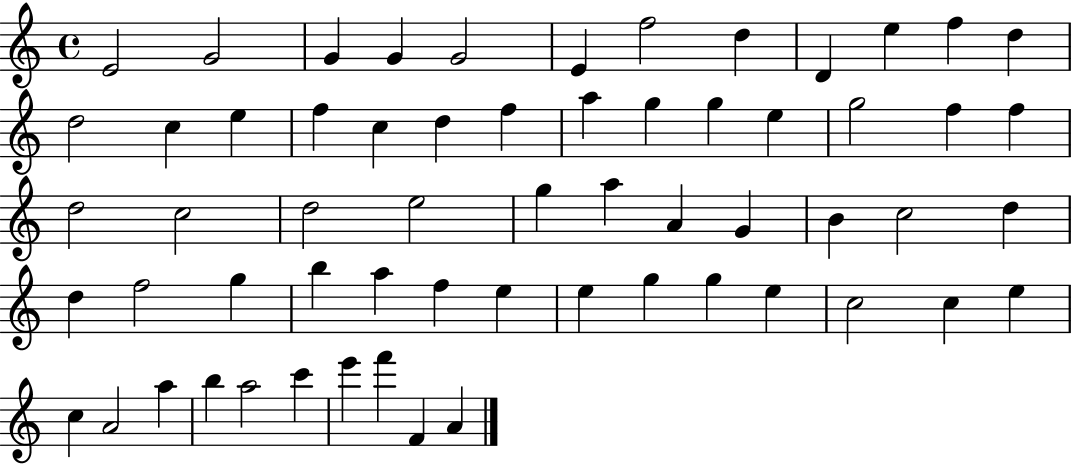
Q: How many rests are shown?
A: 0